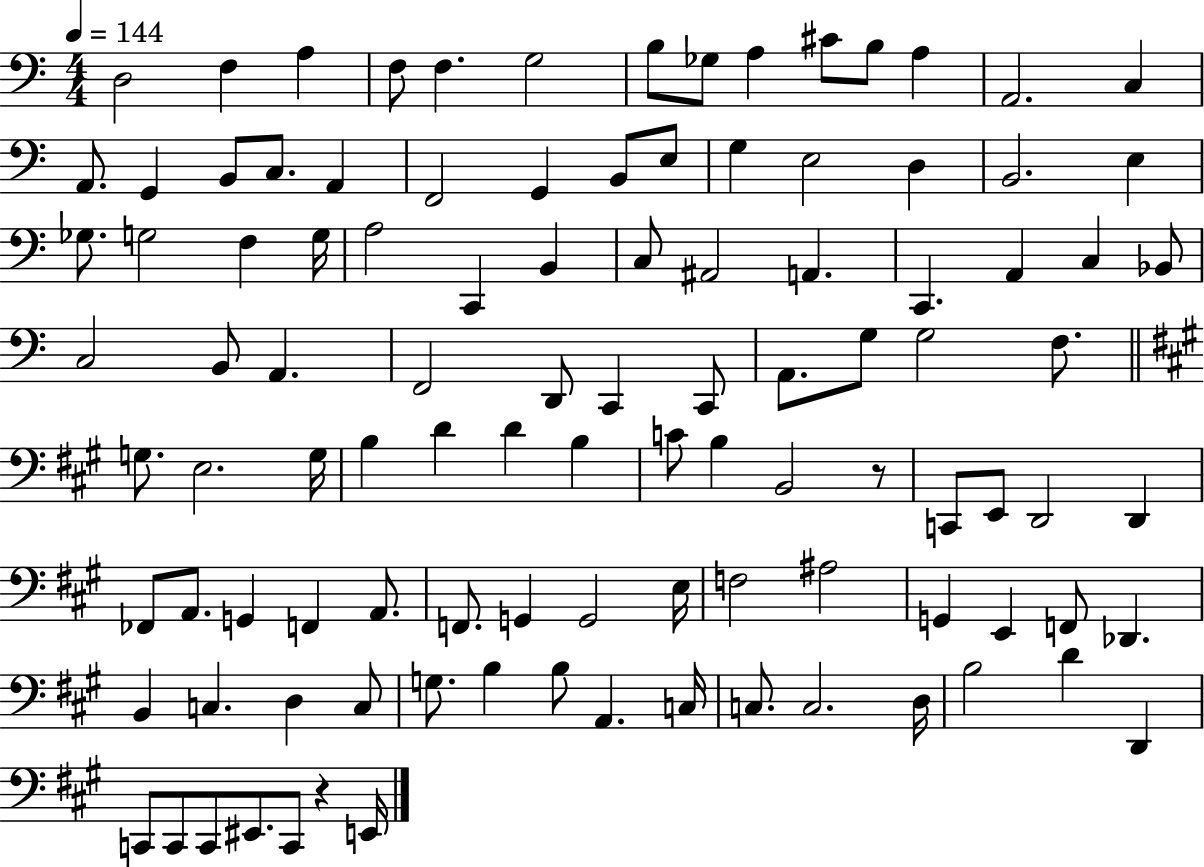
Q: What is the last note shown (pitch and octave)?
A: E2